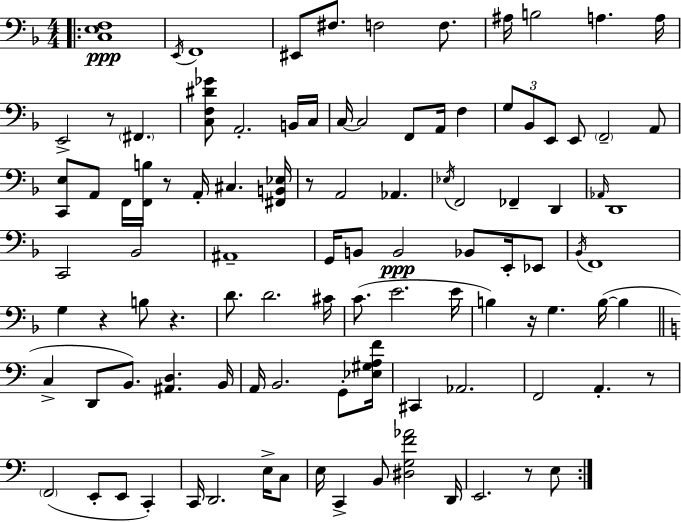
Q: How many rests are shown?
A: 8